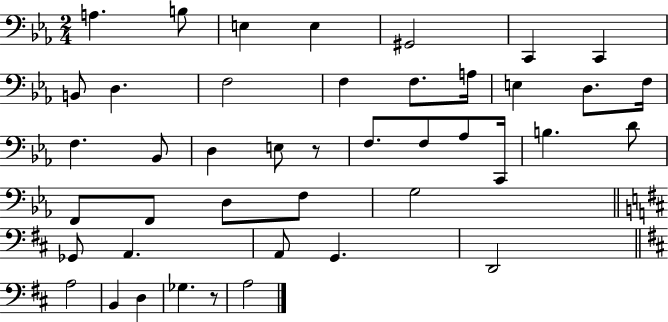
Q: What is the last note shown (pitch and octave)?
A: A3